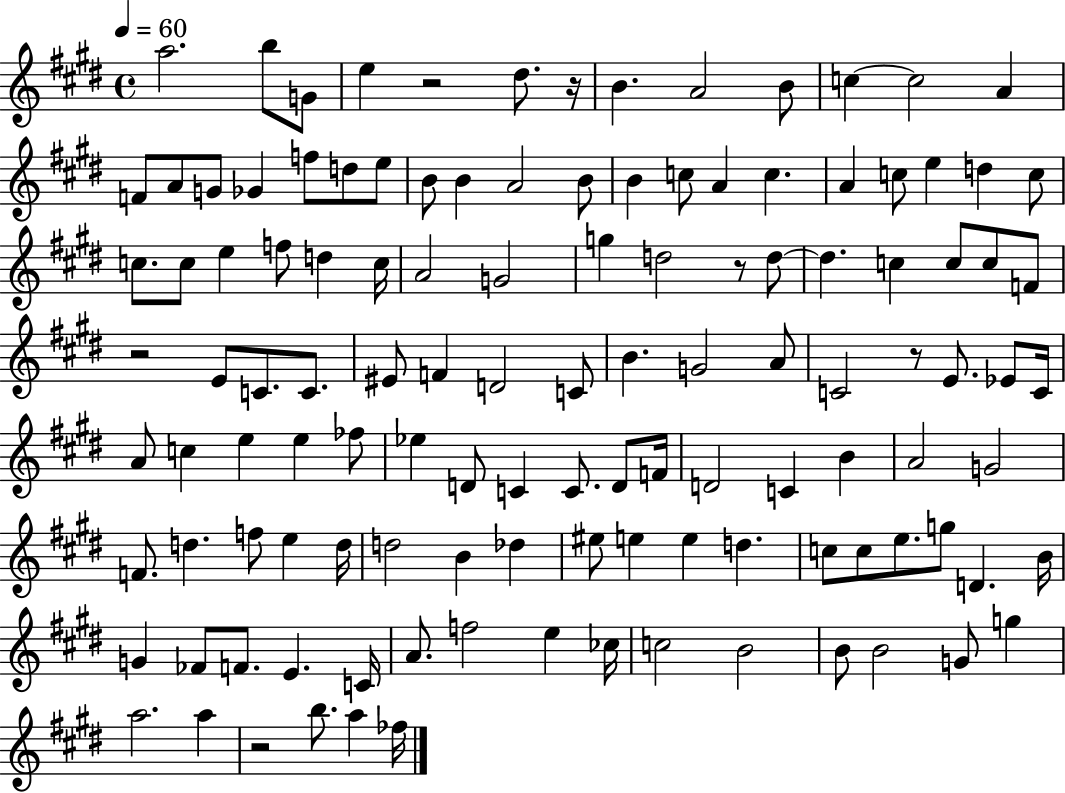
{
  \clef treble
  \time 4/4
  \defaultTimeSignature
  \key e \major
  \tempo 4 = 60
  a''2. b''8 g'8 | e''4 r2 dis''8. r16 | b'4. a'2 b'8 | c''4~ c''2 a'4 | \break f'8 a'8 g'8 ges'4 f''8 d''8 e''8 | b'8 b'4 a'2 b'8 | b'4 c''8 a'4 c''4. | a'4 c''8 e''4 d''4 c''8 | \break c''8. c''8 e''4 f''8 d''4 c''16 | a'2 g'2 | g''4 d''2 r8 d''8~ | d''4. c''4 c''8 c''8 f'8 | \break r2 e'8 c'8. c'8. | eis'8 f'4 d'2 c'8 | b'4. g'2 a'8 | c'2 r8 e'8. ees'8 c'16 | \break a'8 c''4 e''4 e''4 fes''8 | ees''4 d'8 c'4 c'8. d'8 f'16 | d'2 c'4 b'4 | a'2 g'2 | \break f'8. d''4. f''8 e''4 d''16 | d''2 b'4 des''4 | eis''8 e''4 e''4 d''4. | c''8 c''8 e''8. g''8 d'4. b'16 | \break g'4 fes'8 f'8. e'4. c'16 | a'8. f''2 e''4 ces''16 | c''2 b'2 | b'8 b'2 g'8 g''4 | \break a''2. a''4 | r2 b''8. a''4 fes''16 | \bar "|."
}